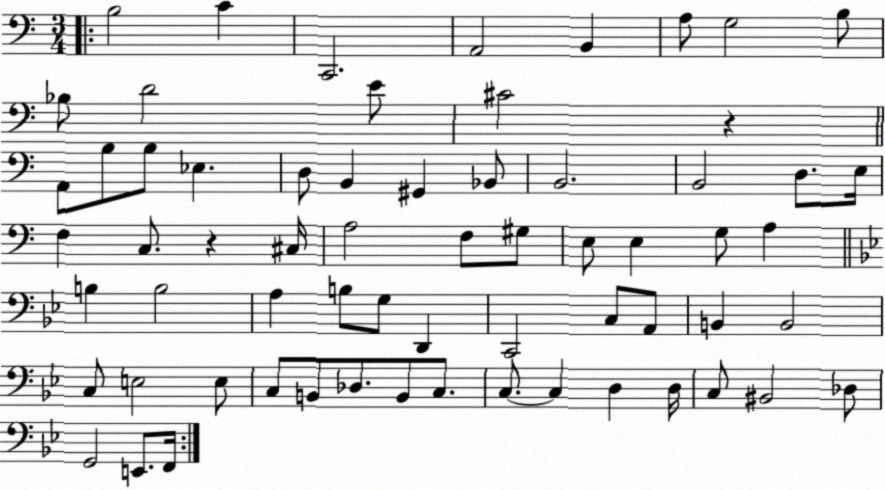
X:1
T:
M:3/4
L:1/8
K:C clef=bass
|: B,4 C2 | C,,6 | A,,4 B,,2 | A, G,4 B, |
_B, D4 E | ^C4 z2 ||
K:Am clef=bass
A,, B, B, _E,3 | D, B,,2 ^G,,2 _B,, | B,,6 | B,,4 D,3/2 E,/2 |
F,2 C,3/2 z2 ^C,/2 | A,4 F, ^G, | E, E,2 G, A,2 ||
K:Bb clef=bass
=B,2 =B,4 | A,2 =B, G, D,,2 | C,,4 C, A,, | =B,,2 =B,,4 |
C, =E,4 =E, | C, =B,, _D,3/2 =B,, C,3/2 | C,3/2- C,2 D,2 D,/2 | C, ^B,,4 _D, |
G,,4 =E,,3/2 F,,/2 :|